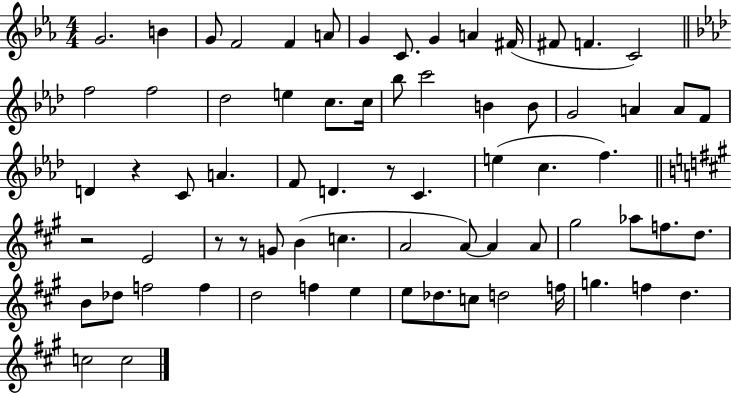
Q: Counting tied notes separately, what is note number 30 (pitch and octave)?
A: C4